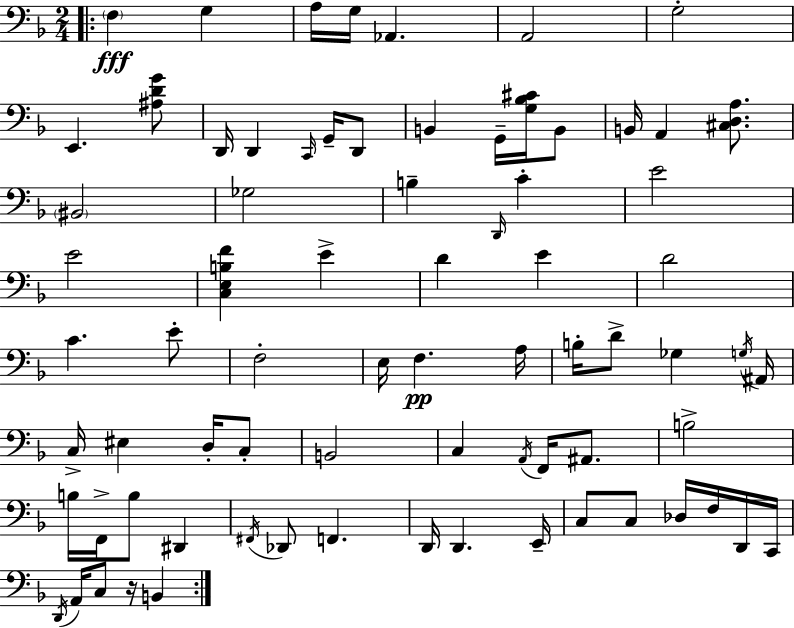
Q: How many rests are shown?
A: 1